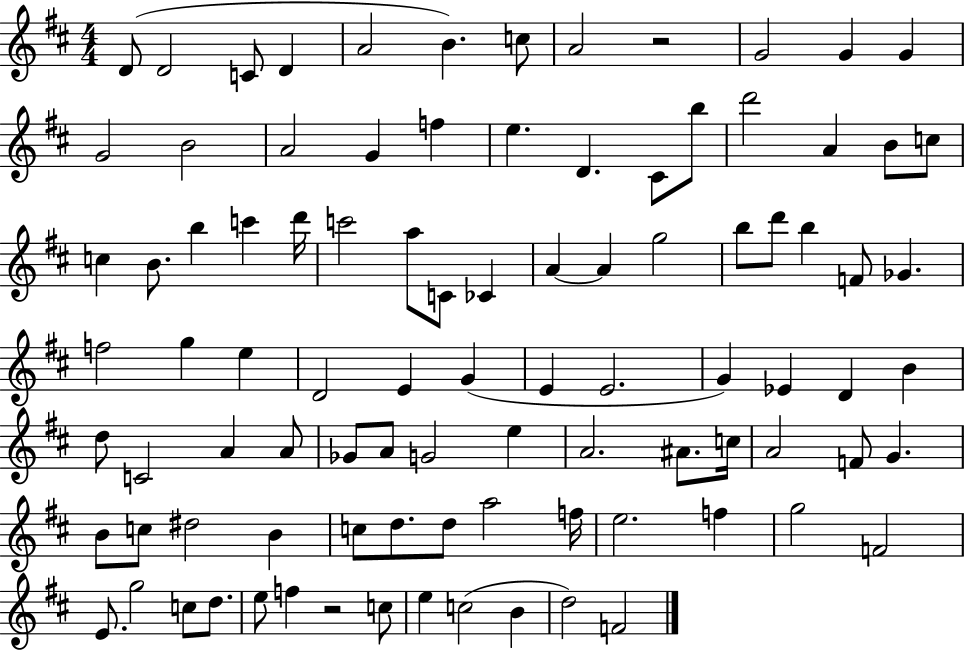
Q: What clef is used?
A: treble